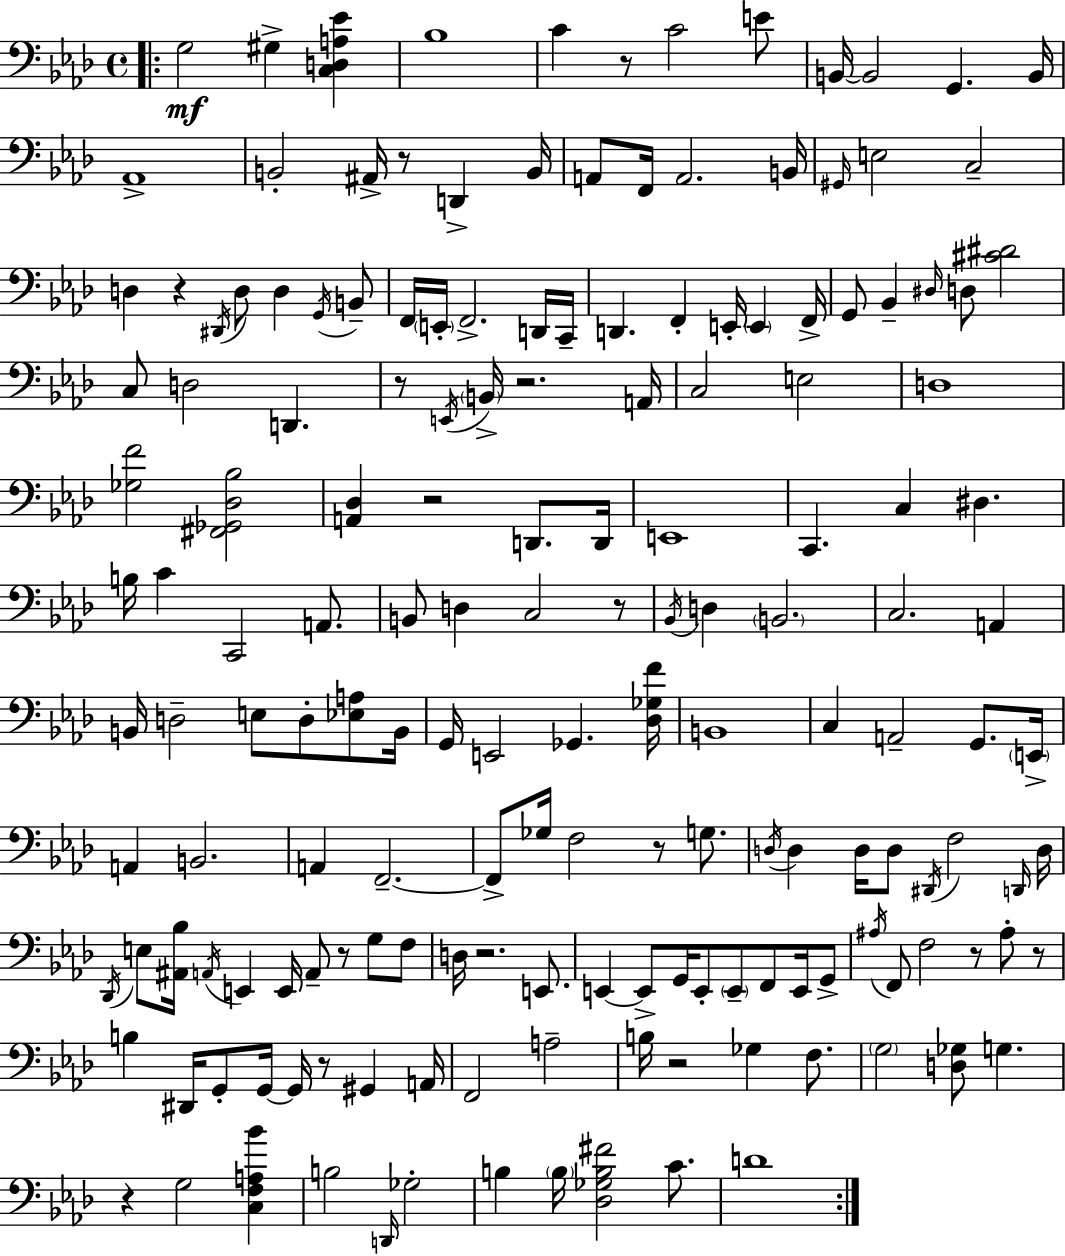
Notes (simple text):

G3/h G#3/q [C3,D3,A3,Eb4]/q Bb3/w C4/q R/e C4/h E4/e B2/s B2/h G2/q. B2/s Ab2/w B2/h A#2/s R/e D2/q B2/s A2/e F2/s A2/h. B2/s {G#2/s} E3/h C3/h D3/q R/q {D#2/s} D3/e D3/q {G2/s} B2/e F2/s E2/s F2/h. D2/s C2/s D2/q. F2/q E2/s E2/q F2/s G2/e Bb2/q {D#3/s} D3/e [C#4,D#4]/h C3/e D3/h D2/q. R/e {E2/s} B2/s R/h. A2/s C3/h E3/h D3/w [Gb3,F4]/h [F#2,Gb2,Db3,Bb3]/h [A2,Db3]/q R/h D2/e. D2/s E2/w C2/q. C3/q D#3/q. B3/s C4/q C2/h A2/e. B2/e D3/q C3/h R/e {Bb2/s} D3/q B2/h. C3/h. A2/q B2/s D3/h E3/e D3/e [Eb3,A3]/e B2/s G2/s E2/h Gb2/q. [Db3,Gb3,F4]/s B2/w C3/q A2/h G2/e. E2/s A2/q B2/h. A2/q F2/h. F2/e Gb3/s F3/h R/e G3/e. {D3/s} D3/q D3/s D3/e {D#2/s} F3/h {D2/s} D3/s {Db2/s} E3/e [A#2,Bb3]/s {A2/s} E2/q E2/s A2/e R/e G3/e F3/e D3/s R/h. E2/e. E2/q E2/e G2/s E2/e E2/e F2/e E2/s G2/e {A#3/s} F2/e F3/h R/e A#3/e R/e B3/q D#2/s G2/e G2/s G2/s R/e G#2/q A2/s F2/h A3/h B3/s R/h Gb3/q F3/e. G3/h [D3,Gb3]/e G3/q. R/q G3/h [C3,F3,A3,Bb4]/q B3/h {D2/s} Gb3/h B3/q B3/s [Db3,Gb3,B3,F#4]/h C4/e. D4/w